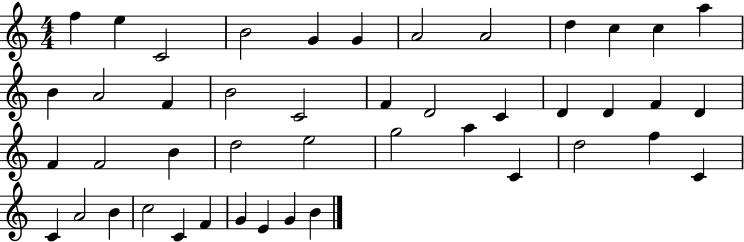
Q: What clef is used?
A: treble